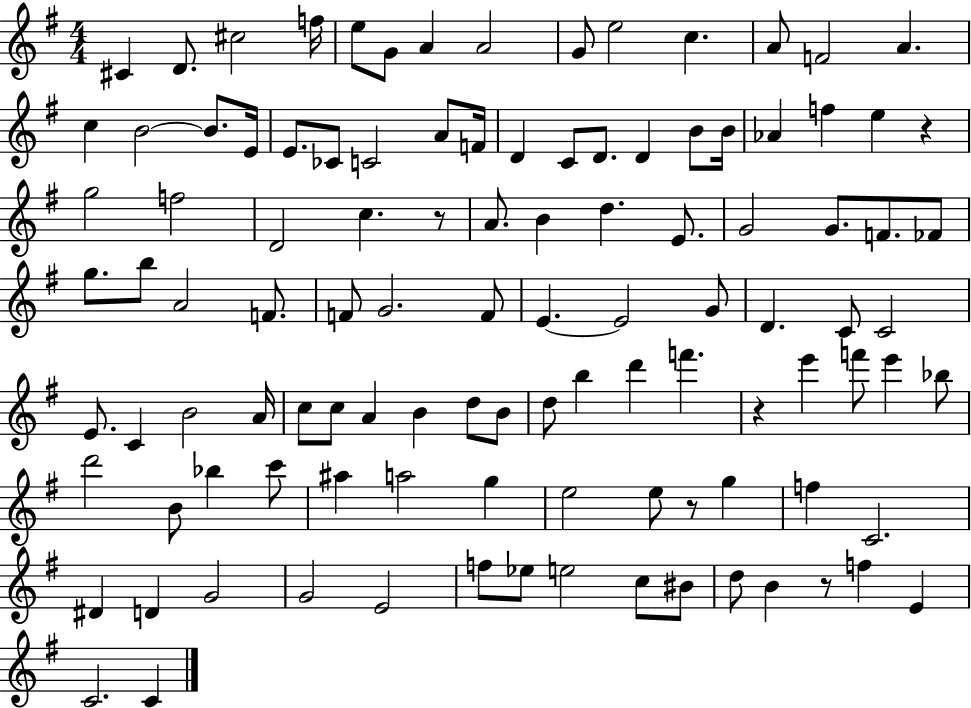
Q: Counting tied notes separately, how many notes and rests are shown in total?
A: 108